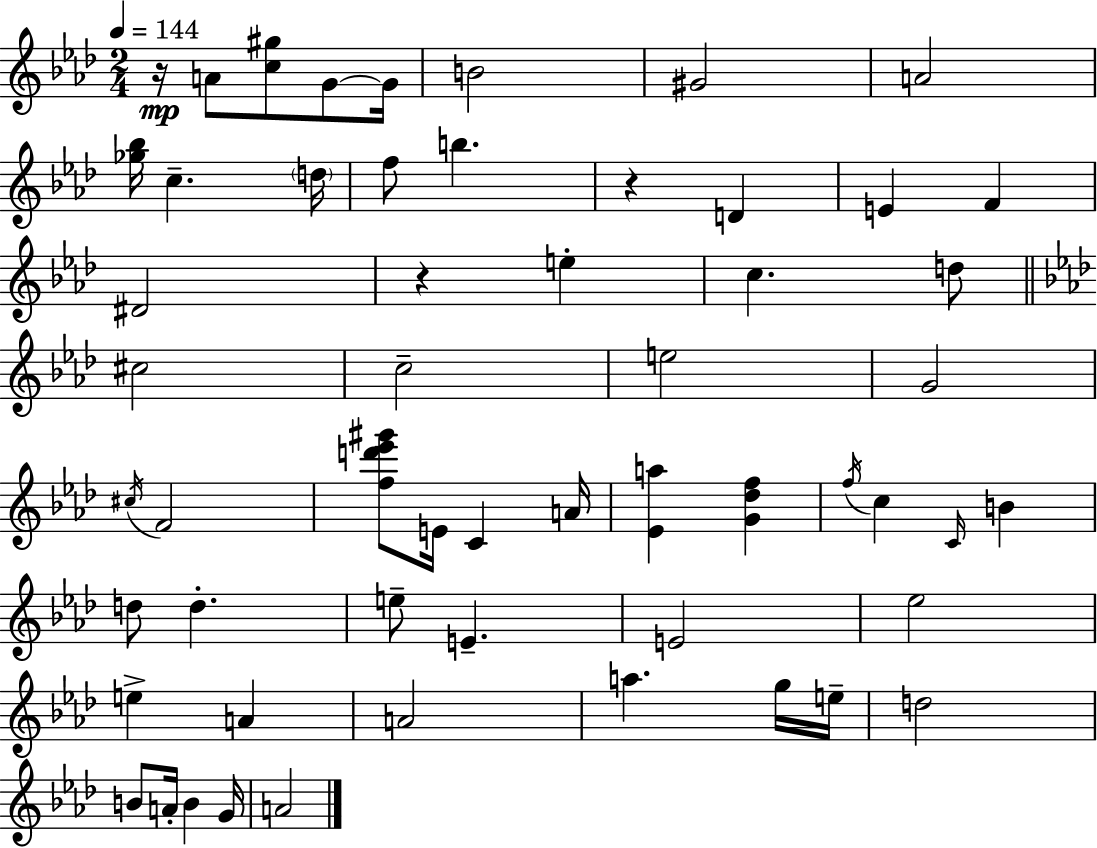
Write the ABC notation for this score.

X:1
T:
M:2/4
L:1/8
Q:1/4=144
K:Fm
!mp!z/2 =A [c^g] =G- =G/2 | =B4 | ^G4 | =A4 |
[_gb]/2 !tenuto!c3 =d/2 | f =b3 | z2 =D2 | =E2 F2 |
^D4 | z2 .=e2 | c3 =d ||
K:Fm
^c4 | !tenuto!c4 | =e4 | G4 |
{/^c/2} F4 | [f=d'e'^g'] =E/2 C2 =A/2 | [E=a]2 [Gdf]2 | {/f/2} c2 {C/2} =B2 |
=d .=d3 | !tenuto!=e !tenuto!=E3 | =E4 | e4 |
!accent!=e2 =A2 | =A4 | =a3 g/2 !tenuto!=e/2 | =d4 |
=B .=A/2 =B2 G/2 | =A4 |]